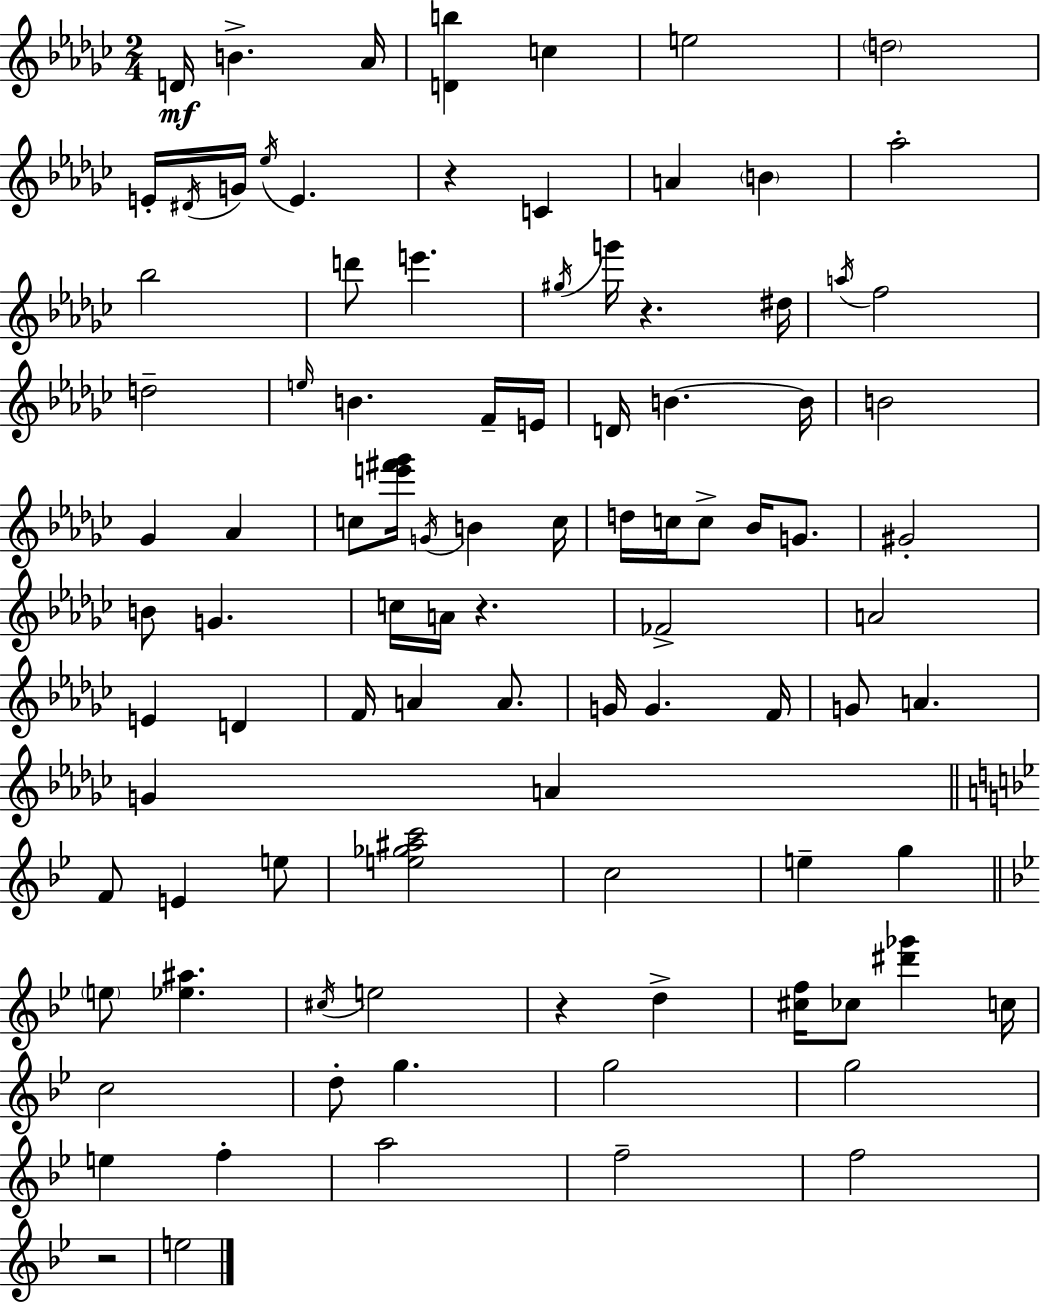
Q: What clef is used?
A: treble